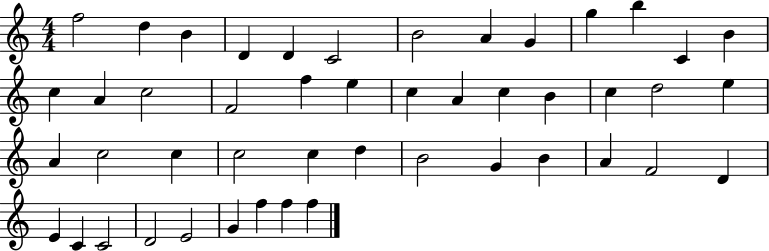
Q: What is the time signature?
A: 4/4